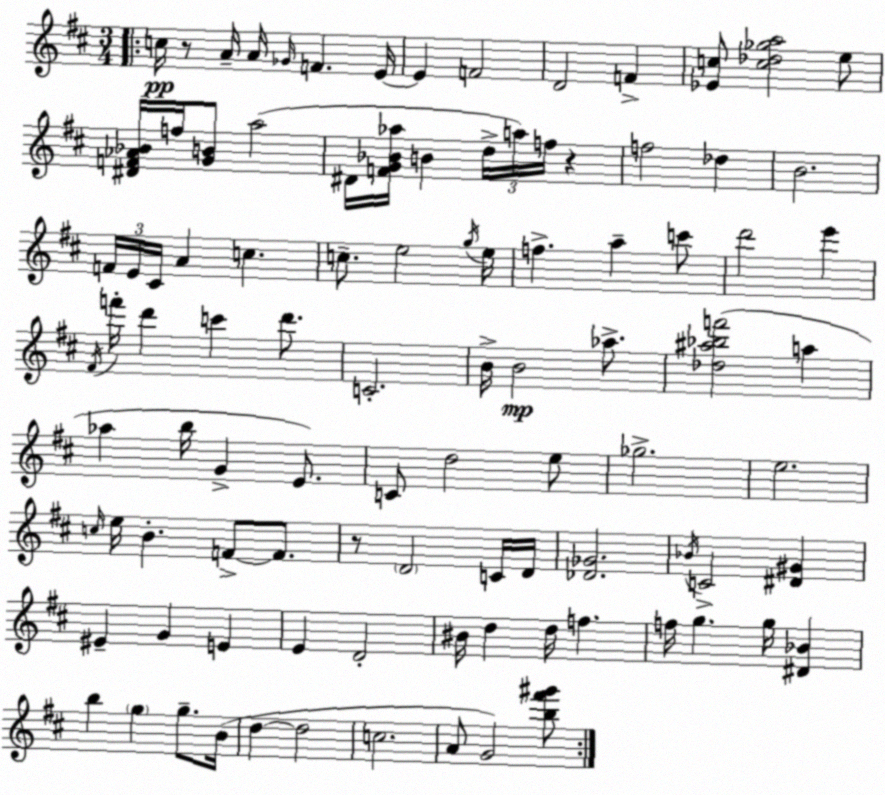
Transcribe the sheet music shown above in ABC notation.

X:1
T:
M:3/4
L:1/8
K:D
|: !pp!=c/2 z !tenuto!A/2 A/2 {_G/2} =F3 E/2- | E2 =F4 | D4 !accent!=F2 | [_E=c] [=c_d_ga]4 =e |
[^D=F_A_B]/2 =f/2 [G=B] (=a4 | ^D/2 [=FG_B_a]/2 =B2 (3!accent!=d/2 =a/2) =f/2 z2 | =f4 _d2 | B6 |
(3=F/2 E/2 C/2 A2 =c3 | !tenuto!=c3/2 e4 {/g/2} e/2 | !accent!=f3 !tenuto!a2 =c' | d'4 e'2 |
{/F/2} .=f'/2 d'2 =c'2 d'3/2 | .=C6 | !accent!B/2 !mp!B4 !accent!_a3/2 | ([_d^a_b=f']4 =a2 |
_a2 b/2 !accent!G2 E3/2) | =C d4 e | !accent!_g6 | e6 |
{=c/2} e/2 .B3 !accent!=F- =F3/2 | z D4 =C/2 D/2 | [_D_G]6 | {/_B/2} !accent!=C4 [^D^G]2 |
!tenuto!^E2 G2 =E2 | E2 .D4 | ^B/2 d2 d/2 =f3 | =f/2 g3 g/2 [^D_B]2 |
b2 g2 !tenuto!g3/2 (B/2 | d2- d4 | =c6 | A G4) [bf'^g'] :|